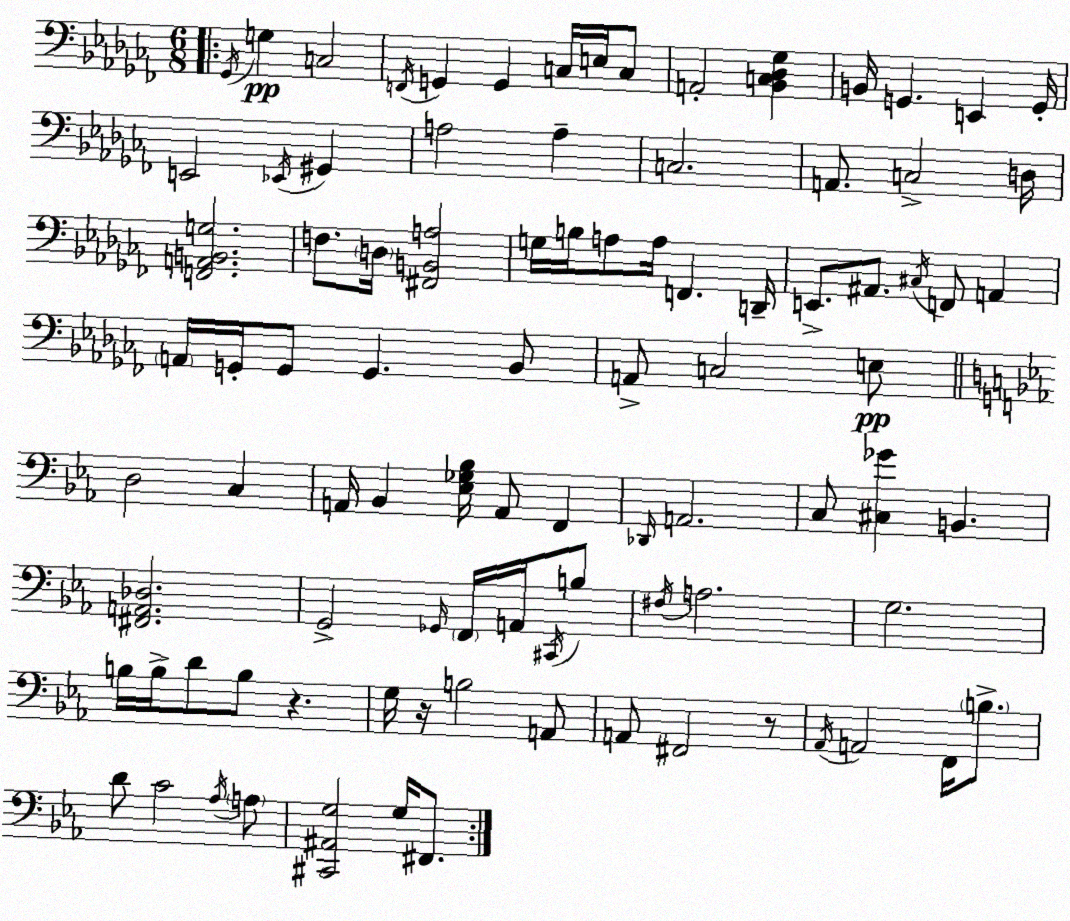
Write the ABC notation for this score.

X:1
T:
M:6/8
L:1/8
K:Abm clef=bass
|: {/G,,/2} !pp!=G,2 =C,4 | {/=F,,/2} =G,,2 =G,,2 =C,/2 =E,/2 =C, | .=A,,4 [B,,=C,D,G,]2 | =B,,/2 =G,,3 =E,,2 .=G,,/2 |
=E,,4 {/_E,,/2} ^G,,2 | =A,4 !tenuto!=A,2 | =C,6 | =A,,3/2 !accent!=C,4 =D,/2 |
[=F,,=A,,=B,,=G,]6 | =F,3/2 =D,/2 [^F,,=B,,=A,]4 | =G,/2 =B,/2 =A, =A,/2 =F,,3 !tenuto!=D,,/2 | !accent!=E,,3/2 ^A,,3/2 {/^C,/2} =F,, =A,,2 |
=A,,/2 .=G,,/2 =G,, =G,,3 B,, | !accent!=A,, =C,4 !pp!=E, ||
K:Eb clef=bass
D,4 C,2 | =A,,/2 B,,2 [E,_G,B,]/2 =A,, F,,2 | {_D,,/2} =A,,6 | C, [^C,_G]2 =B,,3 |
[^F,,=A,,_D,]6 | !accent!G,,4 {_G,,/2} F,,/2 =A,,/2 {/^C,,/2} =B, | {/^F,/2} =A,6 | G,6 |
=B,/2 !accent!=B,/2 D =B, z3 | G,/2 z/2 =B,4 =A,, | =A,, ^F,,4 z | {/A,,/2} =A,,4 F,,/2 !accent!=B,3/2 |
D C4 {/A,/2} =A, | [^C,,^A,,G,]4 G,/2 ^F,,3/2 :|